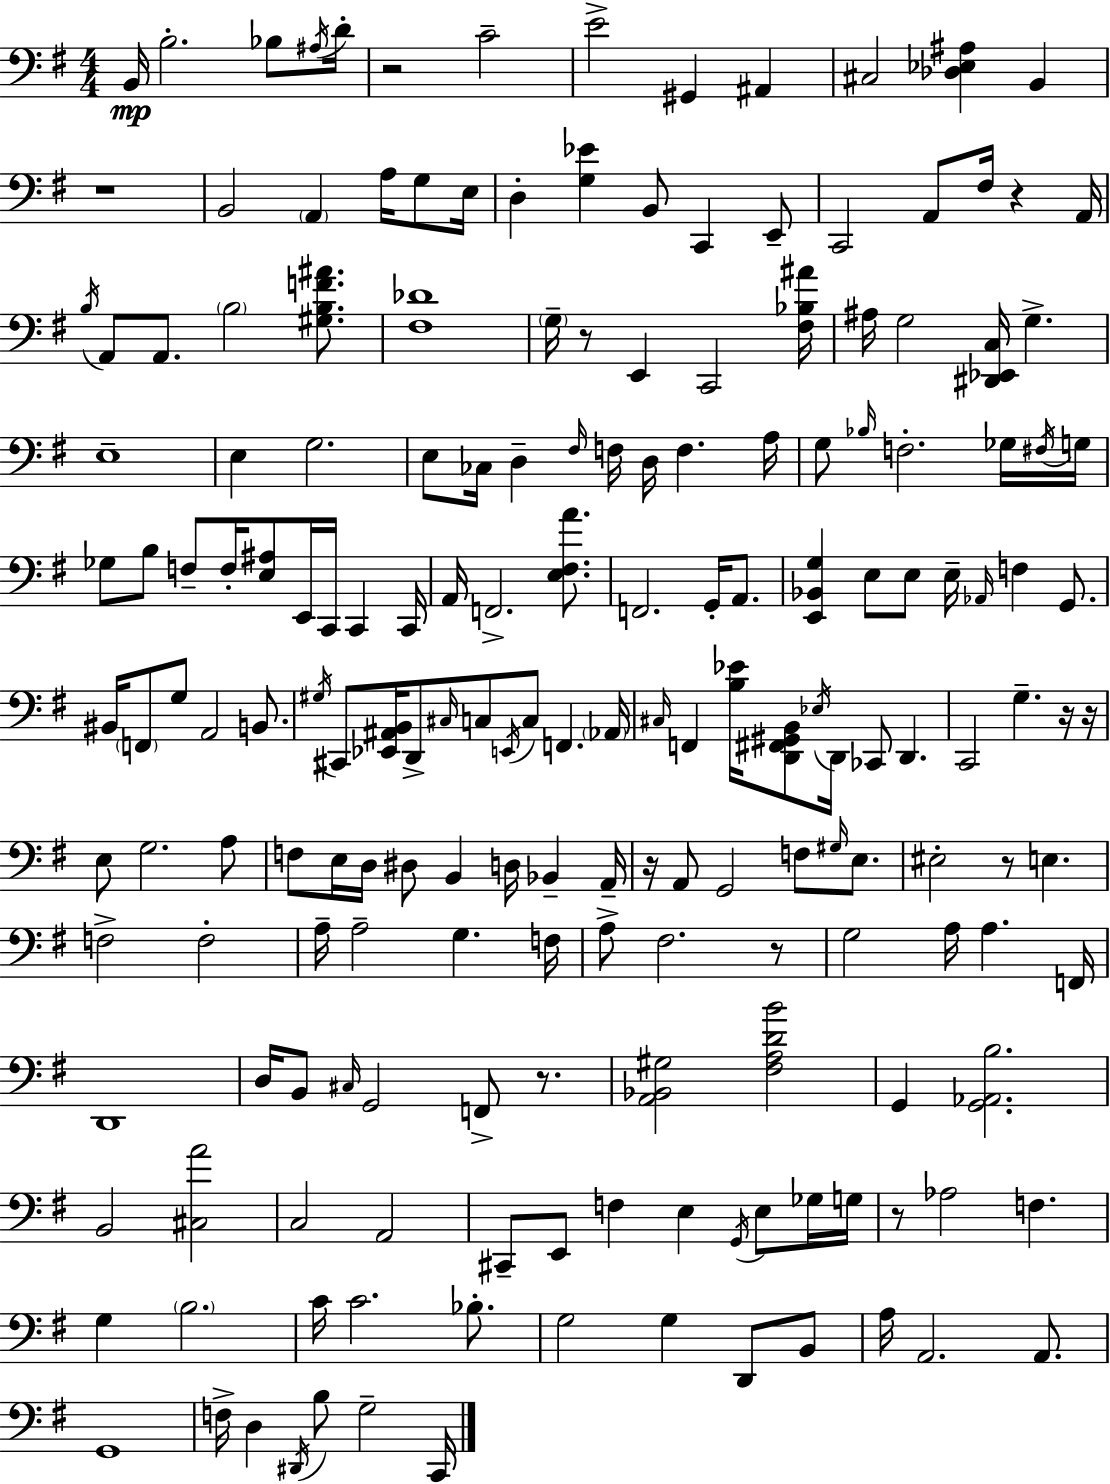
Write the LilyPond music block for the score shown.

{
  \clef bass
  \numericTimeSignature
  \time 4/4
  \key g \major
  b,16\mp b2.-. bes8 \acciaccatura { ais16 } d'16-. | r2 c'2-- | e'2-> gis,4 ais,4 | cis2 <des ees ais>4 b,4 | \break r1 | b,2 \parenthesize a,4 a16 g8 e16 | d4-. <g ees'>4 b,8 c,4 e,8-- | c,2 a,8 fis16 r4 a,16 | \break \acciaccatura { b16 } a,8 a,8. \parenthesize b2 <gis b f' ais'>8. | <fis des'>1 | \parenthesize g16-- r8 e,4 c,2 <fis bes ais'>16 | ais16 g2 <dis, ees, c>16 g4.-> | \break e1-- | e4 g2. | e8 ces16 d4-- \grace { fis16 } f16 d16 f4. a16 | g8 \grace { bes16 } f2.-. ges16 \acciaccatura { fis16 } g16 | \break ges8 b8 f8-- f16-. <e ais>8 e,16 c,16 c,4 c,16 | a,16 f,2.-> <e fis a'>8. | f,2. g,16-. a,8. | <e, bes, g>4 e8 e8 e16-- \grace { aes,16 } f4 g,8. | \break bis,16 \parenthesize f,8 g8 a,2 b,8. | \acciaccatura { gis16 } cis,8 <ees, ais, b,>16 d,8-> \grace { cis16 } c8 \acciaccatura { e,16 } c8 f,4. \parenthesize aes,16 | \grace { cis16 } f,4 <b ees'>16 <d, fis, gis, b,>8 \acciaccatura { ees16 } d,16 ces,8 d,4. | c,2 g4.-- r16 r16 | \break e8 g2. a8 | f8 e16 d16 dis8 b,4 d16 bes,4-- a,16-- | r16 a,8 g,2 f8 \grace { gis16 } e8. | eis2-. r8 e4. | \break f2-> f2-. | a16-- a2-- g4. f16 | a8-> fis2. r8 | g2 a16 a4. f,16 | \break d,1 | d16 b,8 \grace { cis16 } g,2 f,8-> r8. | <a, bes, gis>2 <fis a d' b'>2 | g,4 <g, aes, b>2. | \break b,2 <cis a'>2 | c2 a,2 | cis,8-- e,8 f4 e4 \acciaccatura { g,16 } e8 ges16 g16 | r8 aes2 f4. | \break g4 \parenthesize b2. | c'16 c'2. bes8.-. | g2 g4 d,8 b,8 | a16 a,2. a,8. | \break g,1 | f16-> d4 \acciaccatura { dis,16 } b8 g2-- c,16 | \bar "|."
}